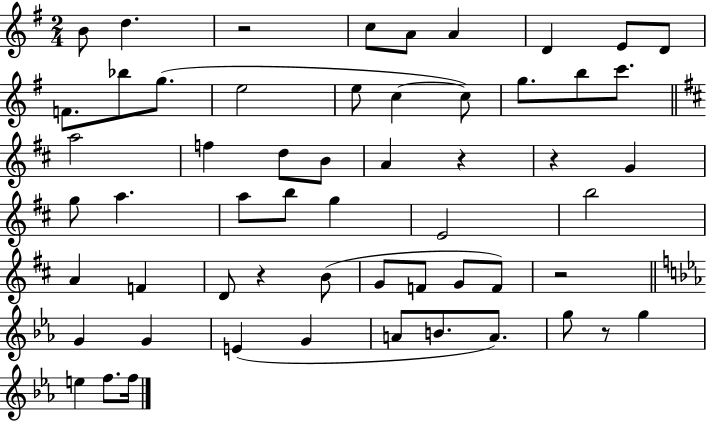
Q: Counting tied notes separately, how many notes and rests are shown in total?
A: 57